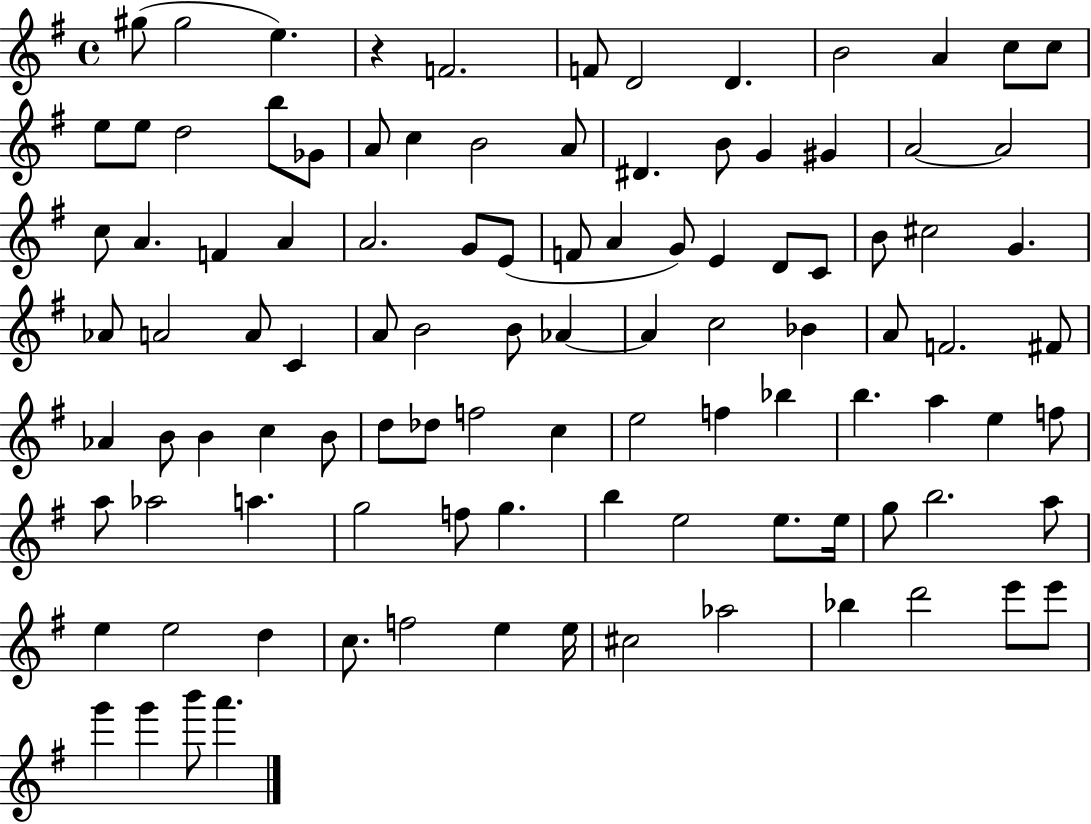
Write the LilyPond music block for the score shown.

{
  \clef treble
  \time 4/4
  \defaultTimeSignature
  \key g \major
  gis''8( gis''2 e''4.) | r4 f'2. | f'8 d'2 d'4. | b'2 a'4 c''8 c''8 | \break e''8 e''8 d''2 b''8 ges'8 | a'8 c''4 b'2 a'8 | dis'4. b'8 g'4 gis'4 | a'2~ a'2 | \break c''8 a'4. f'4 a'4 | a'2. g'8 e'8( | f'8 a'4 g'8) e'4 d'8 c'8 | b'8 cis''2 g'4. | \break aes'8 a'2 a'8 c'4 | a'8 b'2 b'8 aes'4~ | aes'4 c''2 bes'4 | a'8 f'2. fis'8 | \break aes'4 b'8 b'4 c''4 b'8 | d''8 des''8 f''2 c''4 | e''2 f''4 bes''4 | b''4. a''4 e''4 f''8 | \break a''8 aes''2 a''4. | g''2 f''8 g''4. | b''4 e''2 e''8. e''16 | g''8 b''2. a''8 | \break e''4 e''2 d''4 | c''8. f''2 e''4 e''16 | cis''2 aes''2 | bes''4 d'''2 e'''8 e'''8 | \break g'''4 g'''4 b'''8 a'''4. | \bar "|."
}